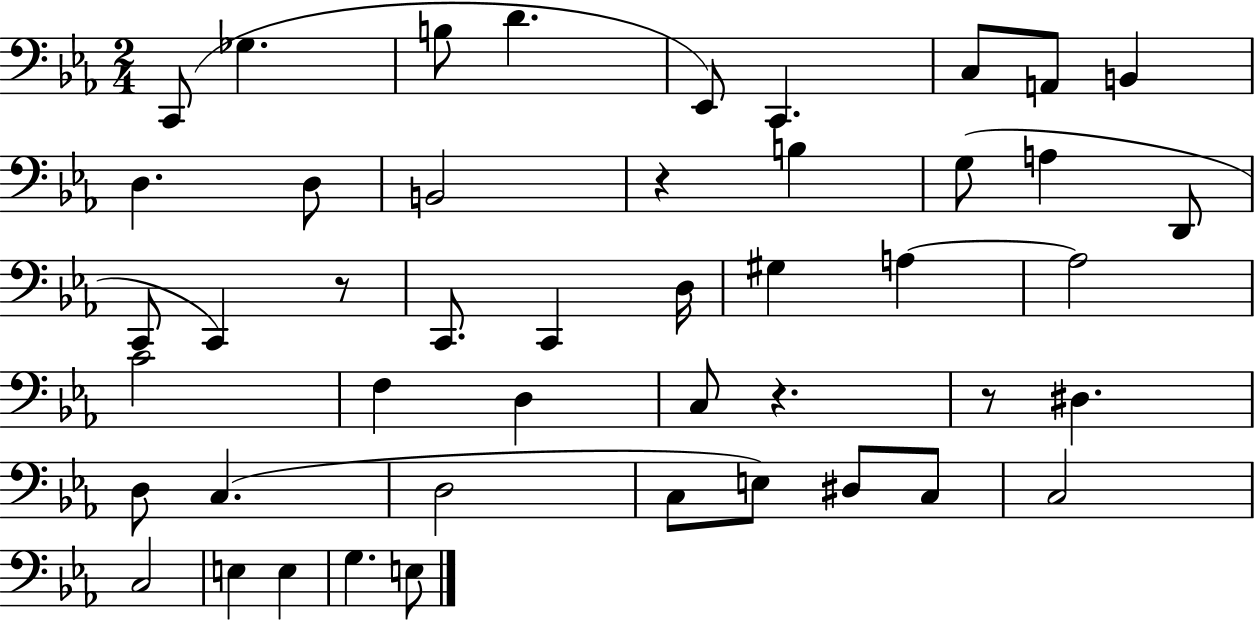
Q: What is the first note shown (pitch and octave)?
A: C2